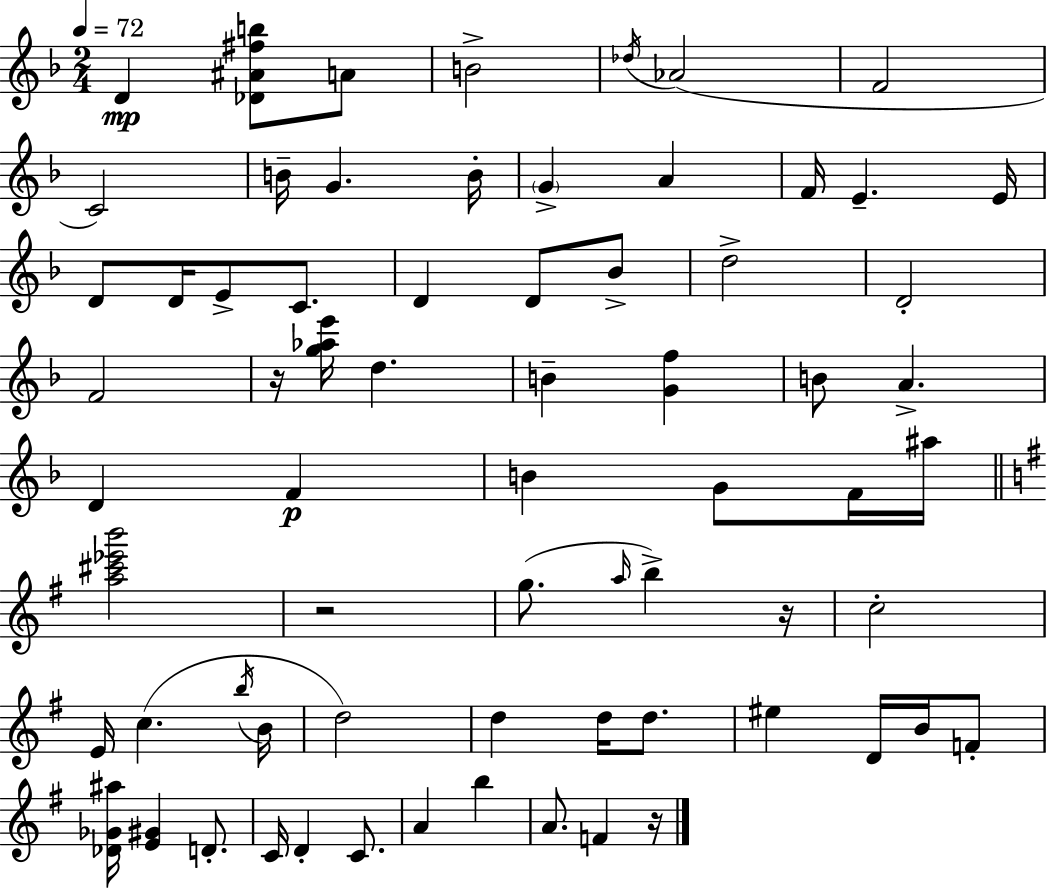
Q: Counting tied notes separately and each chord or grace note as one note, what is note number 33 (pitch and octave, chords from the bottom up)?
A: D4